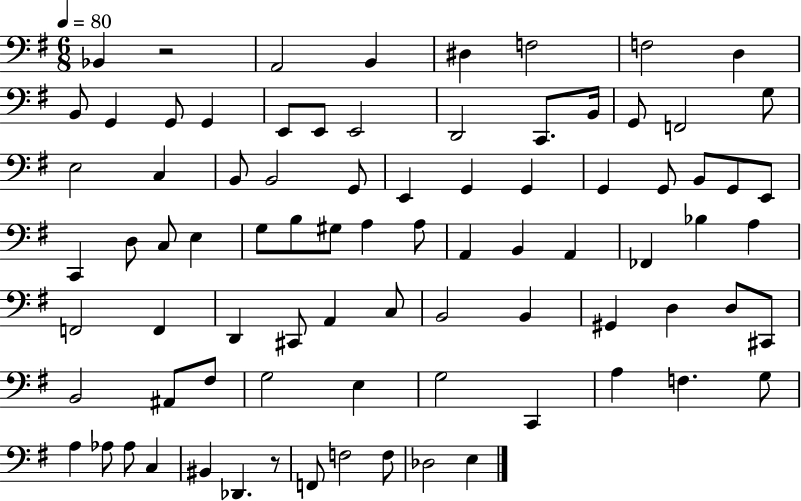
Bb2/q R/h A2/h B2/q D#3/q F3/h F3/h D3/q B2/e G2/q G2/e G2/q E2/e E2/e E2/h D2/h C2/e. B2/s G2/e F2/h G3/e E3/h C3/q B2/e B2/h G2/e E2/q G2/q G2/q G2/q G2/e B2/e G2/e E2/e C2/q D3/e C3/e E3/q G3/e B3/e G#3/e A3/q A3/e A2/q B2/q A2/q Fb2/q Bb3/q A3/q F2/h F2/q D2/q C#2/e A2/q C3/e B2/h B2/q G#2/q D3/q D3/e C#2/e B2/h A#2/e F#3/e G3/h E3/q G3/h C2/q A3/q F3/q. G3/e A3/q Ab3/e Ab3/e C3/q B#2/q Db2/q. R/e F2/e F3/h F3/e Db3/h E3/q